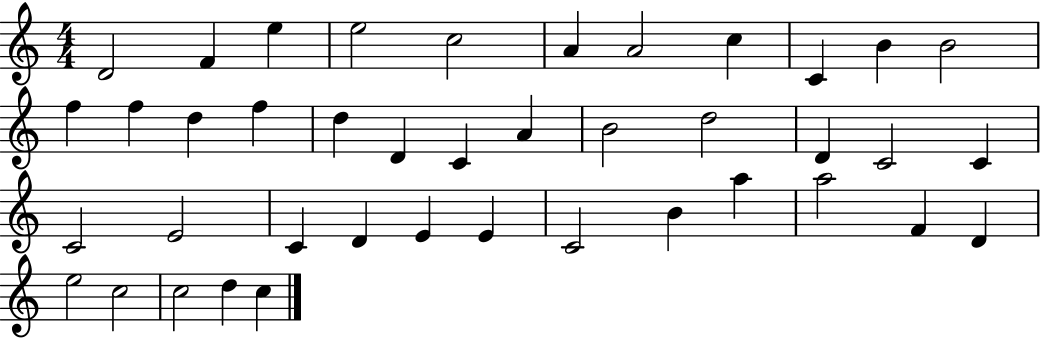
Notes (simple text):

D4/h F4/q E5/q E5/h C5/h A4/q A4/h C5/q C4/q B4/q B4/h F5/q F5/q D5/q F5/q D5/q D4/q C4/q A4/q B4/h D5/h D4/q C4/h C4/q C4/h E4/h C4/q D4/q E4/q E4/q C4/h B4/q A5/q A5/h F4/q D4/q E5/h C5/h C5/h D5/q C5/q